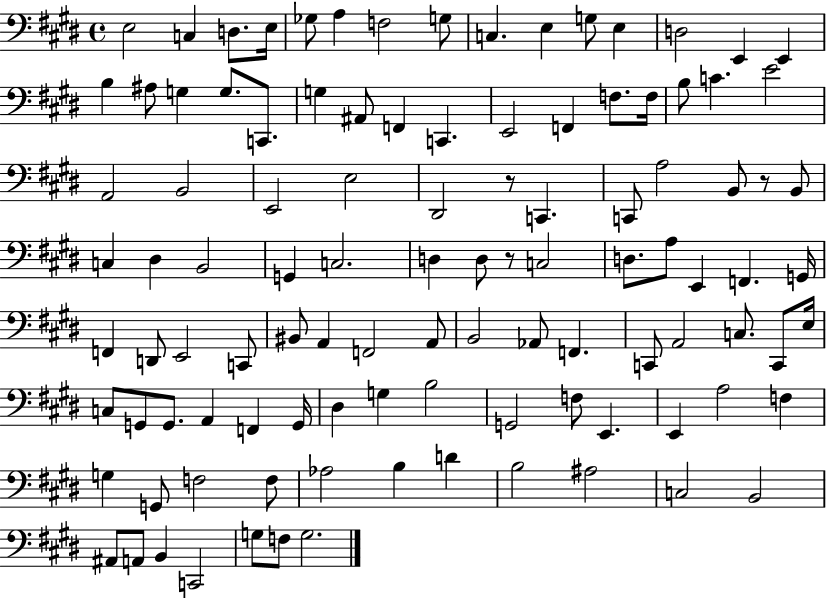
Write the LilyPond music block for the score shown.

{
  \clef bass
  \time 4/4
  \defaultTimeSignature
  \key e \major
  e2 c4 d8. e16 | ges8 a4 f2 g8 | c4. e4 g8 e4 | d2 e,4 e,4 | \break b4 ais8 g4 g8. c,8. | g4 ais,8 f,4 c,4. | e,2 f,4 f8. f16 | b8 c'4. e'2 | \break a,2 b,2 | e,2 e2 | dis,2 r8 c,4. | c,8 a2 b,8 r8 b,8 | \break c4 dis4 b,2 | g,4 c2. | d4 d8 r8 c2 | d8. a8 e,4 f,4. g,16 | \break f,4 d,8 e,2 c,8 | bis,8 a,4 f,2 a,8 | b,2 aes,8 f,4. | c,8 a,2 c8. c,8 e16 | \break c8 g,8 g,8. a,4 f,4 g,16 | dis4 g4 b2 | g,2 f8 e,4. | e,4 a2 f4 | \break g4 g,8 f2 f8 | aes2 b4 d'4 | b2 ais2 | c2 b,2 | \break ais,8 a,8 b,4 c,2 | g8 f8 g2. | \bar "|."
}